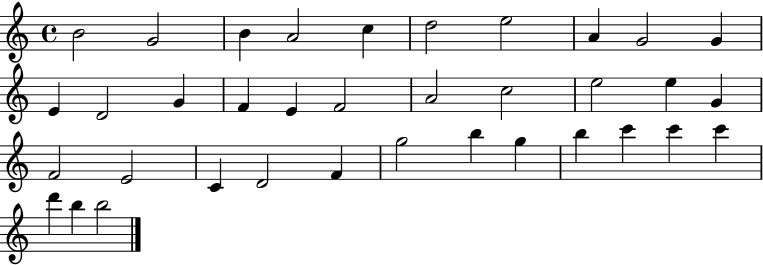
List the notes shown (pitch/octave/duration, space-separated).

B4/h G4/h B4/q A4/h C5/q D5/h E5/h A4/q G4/h G4/q E4/q D4/h G4/q F4/q E4/q F4/h A4/h C5/h E5/h E5/q G4/q F4/h E4/h C4/q D4/h F4/q G5/h B5/q G5/q B5/q C6/q C6/q C6/q D6/q B5/q B5/h